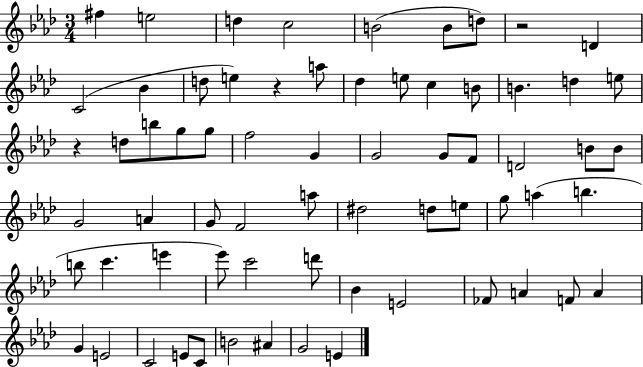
X:1
T:
M:3/4
L:1/8
K:Ab
^f2 =e4 | =d2 c4 | (=B4 =B =d) | z4 =D2 |
(C4 B2 | =d =e2) z2 =a | d2 =e c2 =B | =B3 =d2 =e |
z2 =d =b g g | f4 G2 | G4 G F | =D4 =B =B |
G4 =A2 | G F4 =a | ^d4 =d =e | g (=a2 =b3 |
=b c'3 =e'2 | e') c'4 =d' | B2 =E4 | _F =A2 =F =A2 |
G2 =E4 | C4 =E C | =B4 ^A2 | G4 =E2 |]